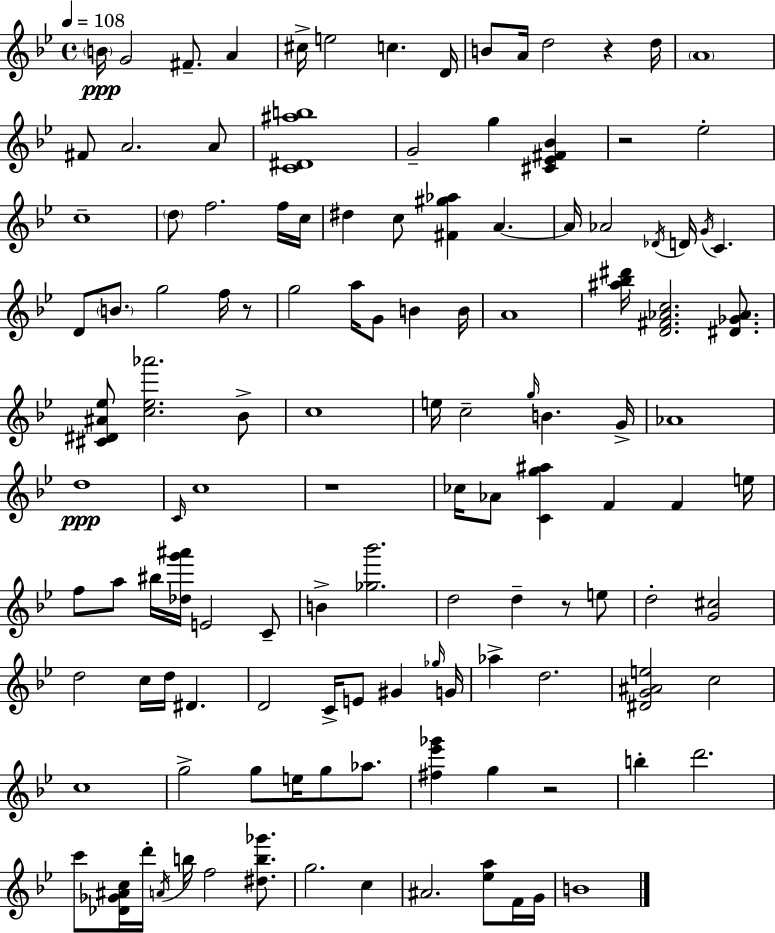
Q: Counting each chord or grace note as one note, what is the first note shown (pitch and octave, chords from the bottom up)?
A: B4